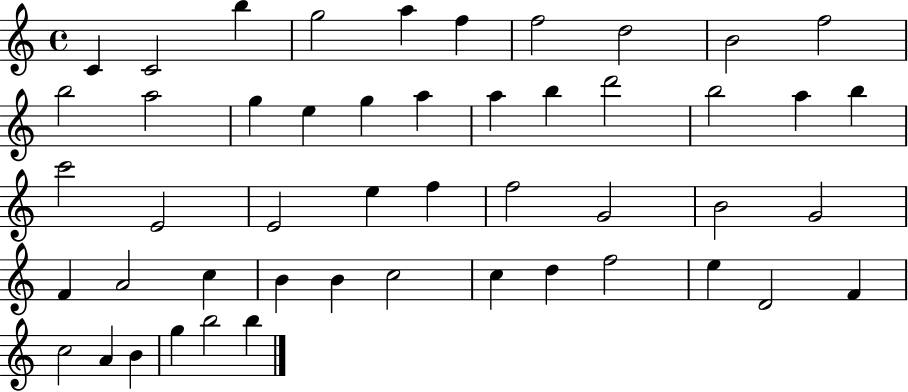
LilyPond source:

{
  \clef treble
  \time 4/4
  \defaultTimeSignature
  \key c \major
  c'4 c'2 b''4 | g''2 a''4 f''4 | f''2 d''2 | b'2 f''2 | \break b''2 a''2 | g''4 e''4 g''4 a''4 | a''4 b''4 d'''2 | b''2 a''4 b''4 | \break c'''2 e'2 | e'2 e''4 f''4 | f''2 g'2 | b'2 g'2 | \break f'4 a'2 c''4 | b'4 b'4 c''2 | c''4 d''4 f''2 | e''4 d'2 f'4 | \break c''2 a'4 b'4 | g''4 b''2 b''4 | \bar "|."
}